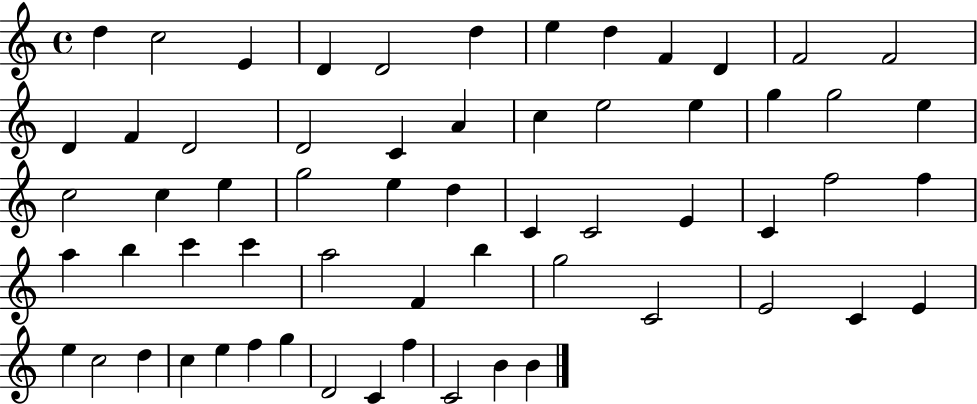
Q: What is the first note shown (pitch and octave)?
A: D5